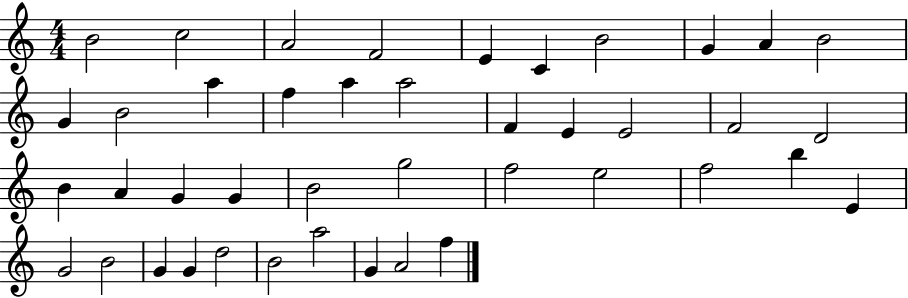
{
  \clef treble
  \numericTimeSignature
  \time 4/4
  \key c \major
  b'2 c''2 | a'2 f'2 | e'4 c'4 b'2 | g'4 a'4 b'2 | \break g'4 b'2 a''4 | f''4 a''4 a''2 | f'4 e'4 e'2 | f'2 d'2 | \break b'4 a'4 g'4 g'4 | b'2 g''2 | f''2 e''2 | f''2 b''4 e'4 | \break g'2 b'2 | g'4 g'4 d''2 | b'2 a''2 | g'4 a'2 f''4 | \break \bar "|."
}